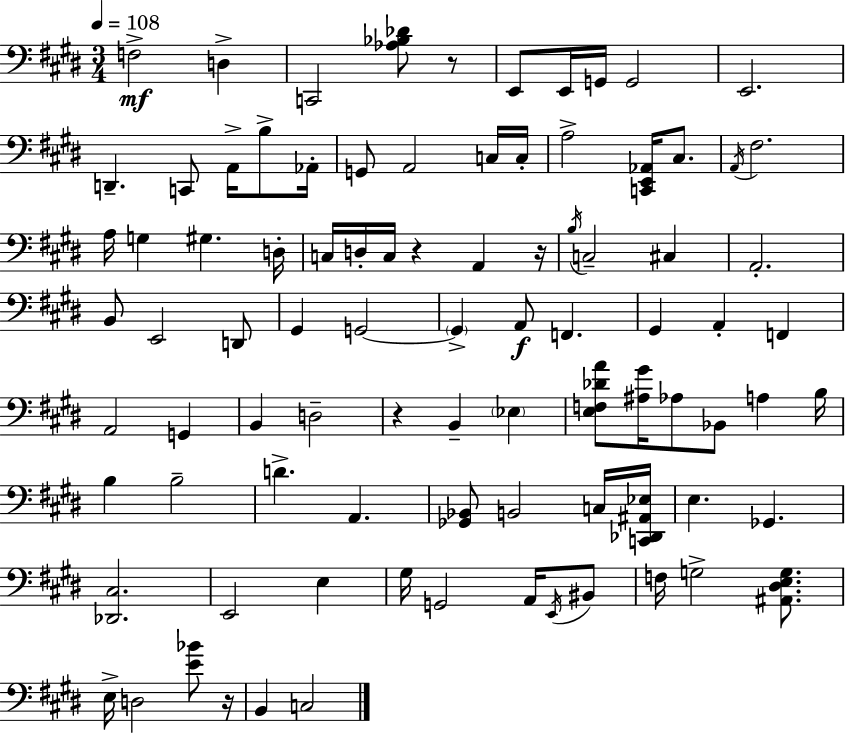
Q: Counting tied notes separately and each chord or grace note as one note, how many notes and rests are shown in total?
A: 89